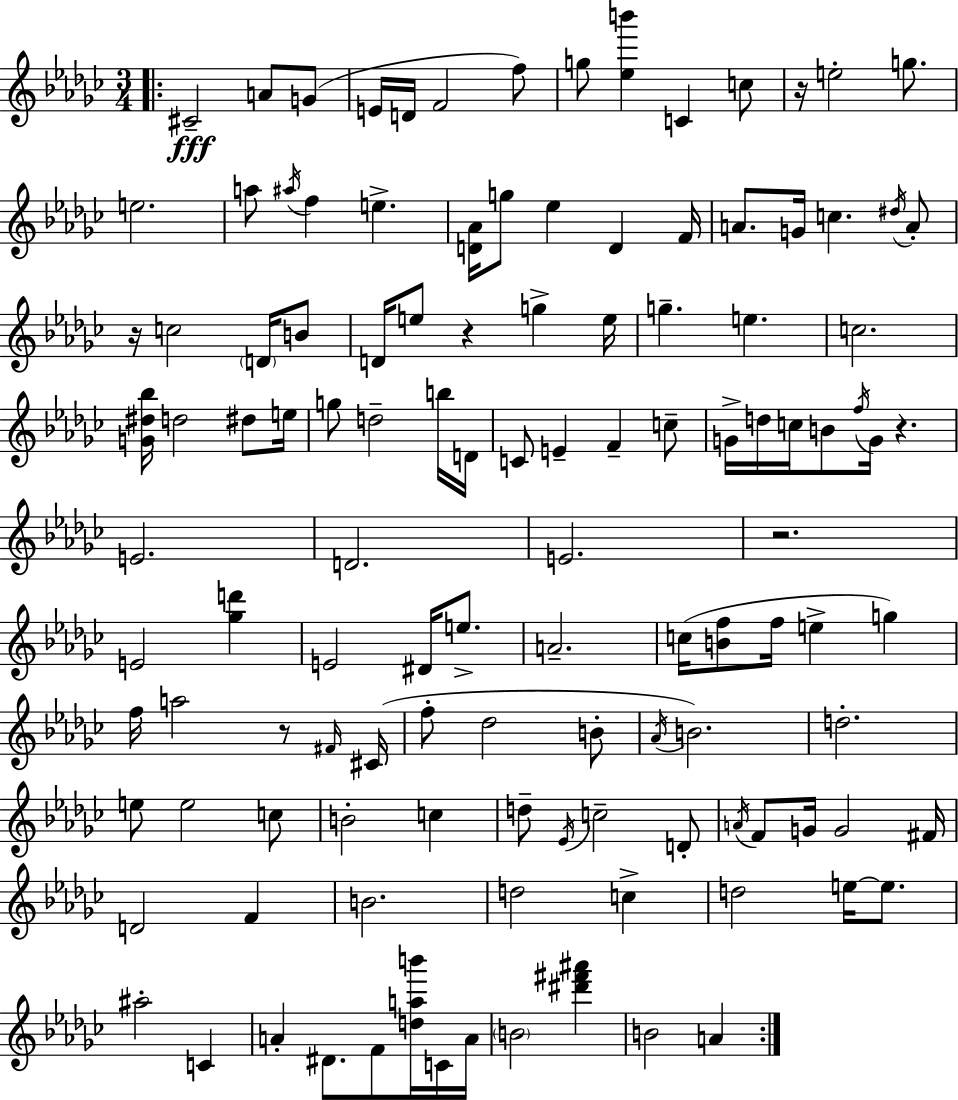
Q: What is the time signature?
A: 3/4